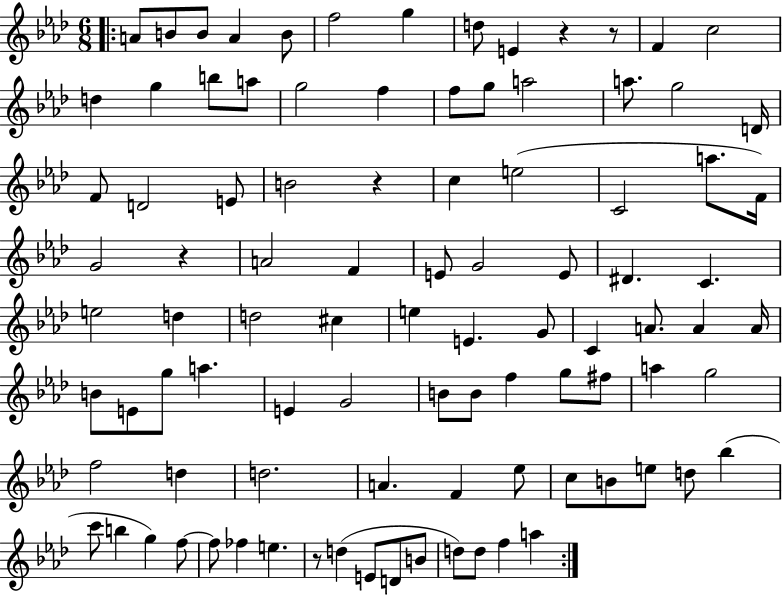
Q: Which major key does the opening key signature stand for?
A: Ab major